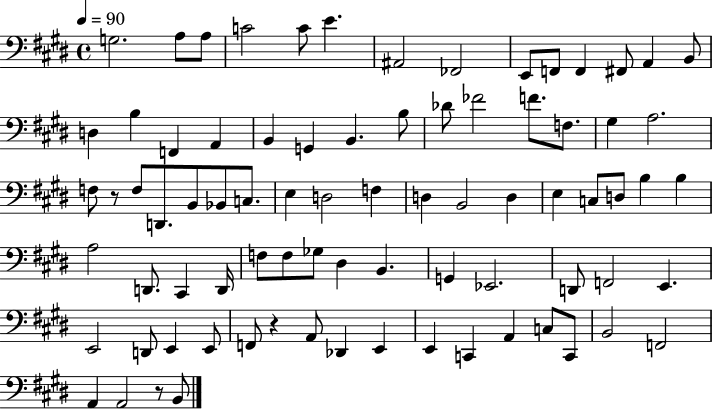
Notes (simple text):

G3/h. A3/e A3/e C4/h C4/e E4/q. A#2/h Fb2/h E2/e F2/e F2/q F#2/e A2/q B2/e D3/q B3/q F2/q A2/q B2/q G2/q B2/q. B3/e Db4/e Fb4/h F4/e. F3/e. G#3/q A3/h. F3/e R/e F3/e D2/e. B2/e Bb2/e C3/e. E3/q D3/h F3/q D3/q B2/h D3/q E3/q C3/e D3/e B3/q B3/q A3/h D2/e. C#2/q D2/s F3/e F3/e Gb3/e D#3/q B2/q. G2/q Eb2/h. D2/e F2/h E2/q. E2/h D2/e E2/q E2/e F2/e R/q A2/e Db2/q E2/q E2/q C2/q A2/q C3/e C2/e B2/h F2/h A2/q A2/h R/e B2/e